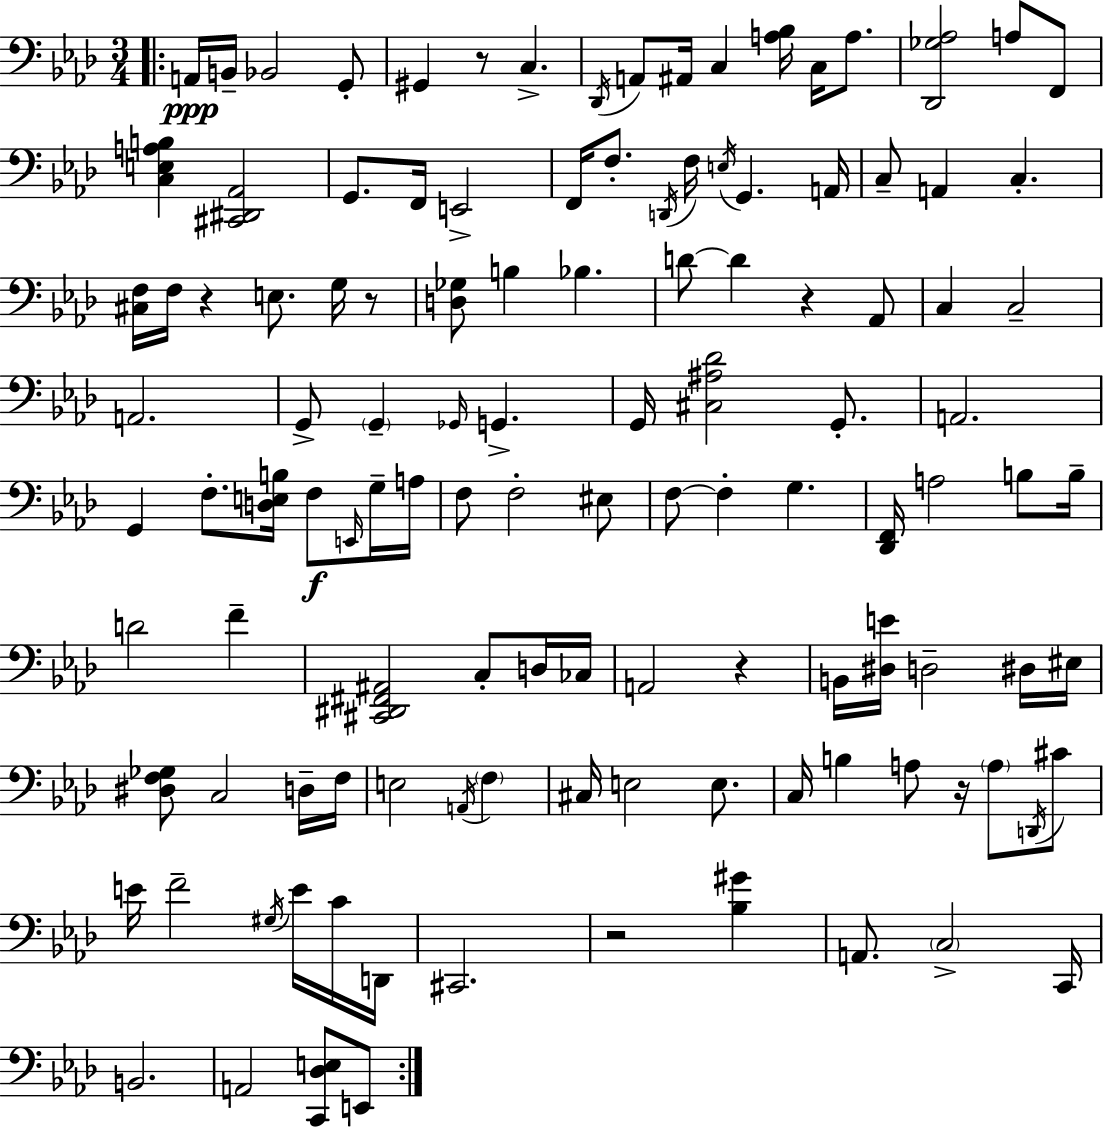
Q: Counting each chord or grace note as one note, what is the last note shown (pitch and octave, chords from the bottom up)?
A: E2